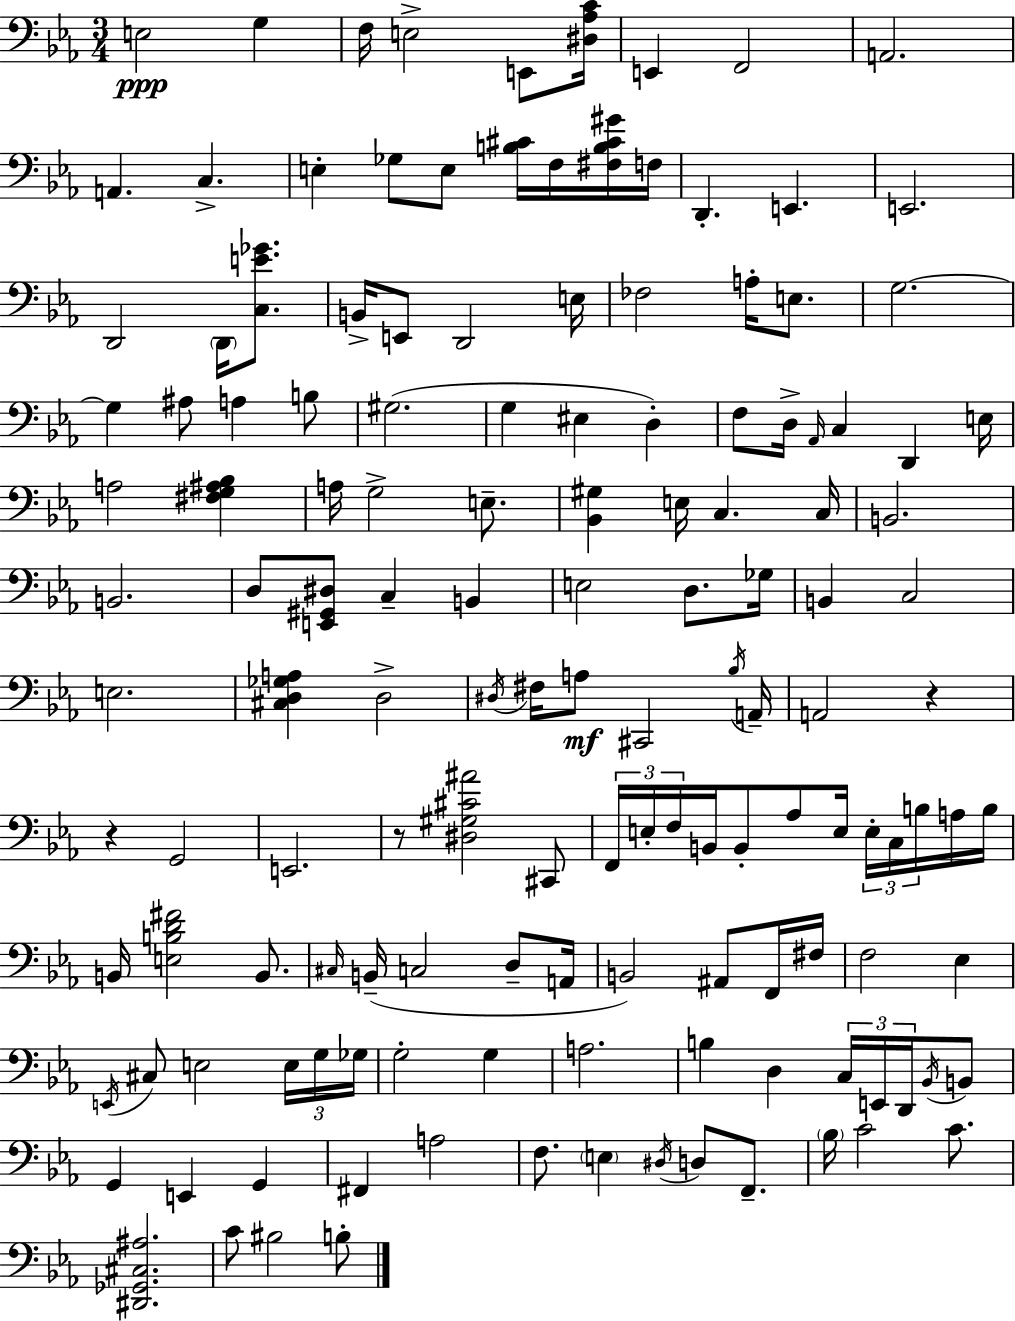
X:1
T:
M:3/4
L:1/8
K:Cm clef=bass
!ppp!=E,4 G,2 | F,/2 !accent!=E,4 =E,, [^D,A,C]/2 | =E,,2 F,,4 | =A,,6 |
=A,,3 !accent!C,3 | .=E,2 _G, =E, [=B,^C]/2 F,/2 [^F,=B,^C^G]/2 =F,/2 | .D,,3 =E,,3 | =E,,6 |
D,,4 D,,/2 [C,=E_G]3/2 | !accent!=B,,/2 =E,, D,,4 =E,/2 | _F,4 .=A,/2 =E,3/2 | G,6- |
G,2 ^A, =A,2 =B, | (^G,6 | G,2 ^E,2 .D,2) | F, !accent!D,/2 {A,,/2} C,2 D,,2 =E,/2 |
=A,4 [^F,G,^A,B,]2 | =A,/2 !accent!G,4 !tenuto!=E,3/2 | [B,,^G,]2 =E,/2 C,3 C,/2 | =B,,6 |
=B,,6 | D, [=E,,^G,,^D,] !tenuto!C,2 =B,,2 | =E,4 D,3/2 _G,/2 | =B,,2 C,4 |
=E,6 | [^C,D,_G,=A,]2 !accent!D,4 | {/^D,/2} ^F,/2 !mf!=A, ^C,,4 {/B,/2} !tenuto!=A,,/2 | =A,,4 z2 |
z2 G,,4 | =E,,6 | z [^D,^G,^C^A]4 ^C,, | (3F,,/2 .=E,/2 F,/2 =B,,/2 .=B,, A, =E,/2 (3.=E,/2 C,/2 =B,/2 =A,/2 =B,/2 |
=B,,/2 [=E,=B,D^F]4 =B,,3/2 | {^C,/2} (!tenuto!=B,,/2 =C,4 !tenuto!D, =A,,/2 | =B,,4) ^A,, F,,/2 ^F,/2 | F,4 E,2 |
{/=E,,/2} ^C, =E,4 (3=E,/2 G,/2 _G,/2 | .G,4 G,2 | =A,6 | =B,2 D,2 (3C,/2 =E,,/2 D,,/2 {/_B,,/2} =B,, |
G,,2 =E,,2 G,,2 | ^F,,2 =A,4 | F,3/2 =E,2 {/^D,/2} =D, !tenuto!F,,3/2 | B,/2 C4 C3/2 |
[^D,,_G,,^C,^A,]6 | C ^B,4 .=B, |]